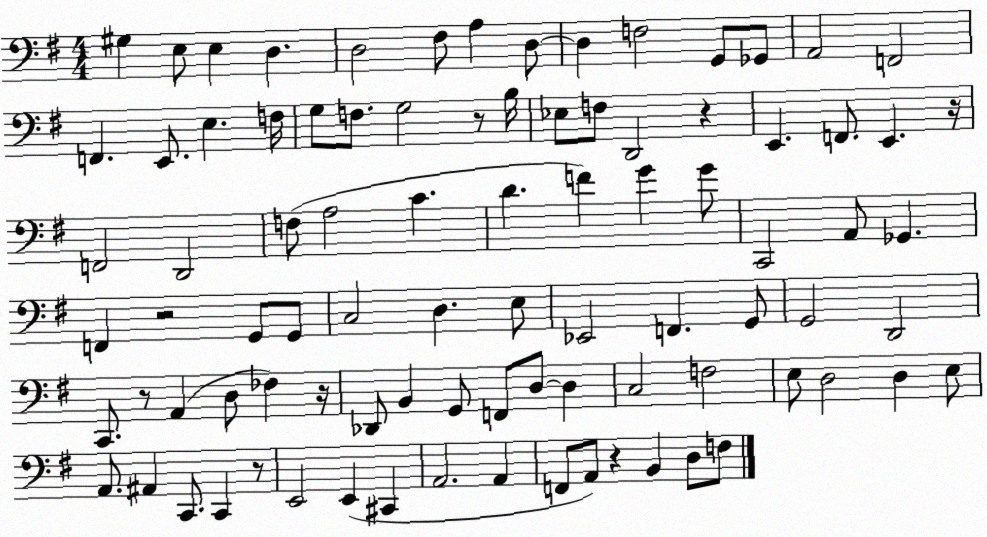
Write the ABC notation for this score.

X:1
T:
M:4/4
L:1/8
K:G clef=bass
^G,2 E, E,2 D,3 | D,4 F, A,2 D,- | D,2 =F,4 G,, _G,, | A,,4 =F,,4 |
=F,,3 E,,3/2 E,3 =F,/2 | G, =F,3/2 G,4 z B,/2 | _E, =F, D,,4 z2 | E,,3 =F,,3/2 E,,3 z/2 |
=F,,4 D,,4 | (=F, A,4 C3 | D3 =F2) G2 G | C,,4 A,, _G,,3 |
=F,,2 z4 G,, G,, | C,4 D,3 E, | _E,,4 =F,,3 G,, | G,,4 D,,4 |
C,,3/2 z (A,,2 D, _F,2) z/2 | _D,, B,,2 G,, =F,, =D,- =D,2 | C,4 =F,4 | E, D,4 D,2 E, |
A,,3/2 ^A,,2 C,,3/2 C,,2 z | E,,4 (E,,2 ^C,,2 | A,,6 A,,2 | =F,, A,,) z2 B,,2 D, =F, |]